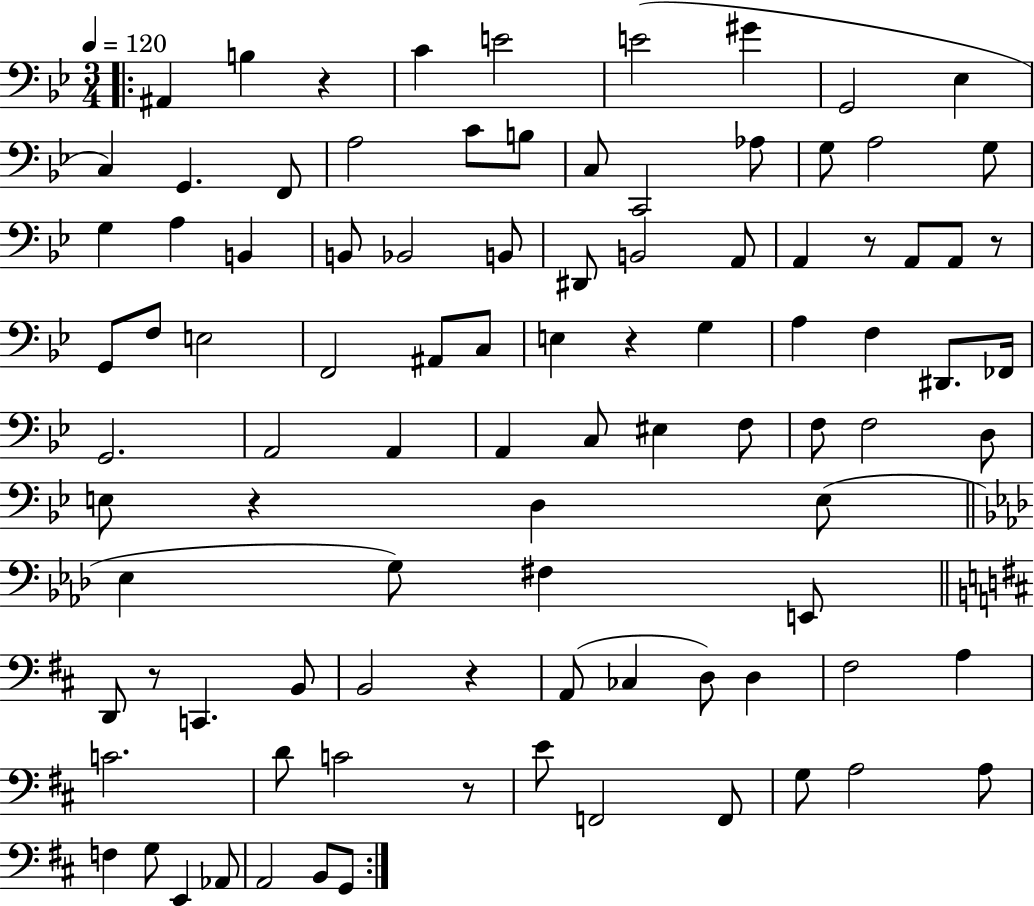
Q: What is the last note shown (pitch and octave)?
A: G2